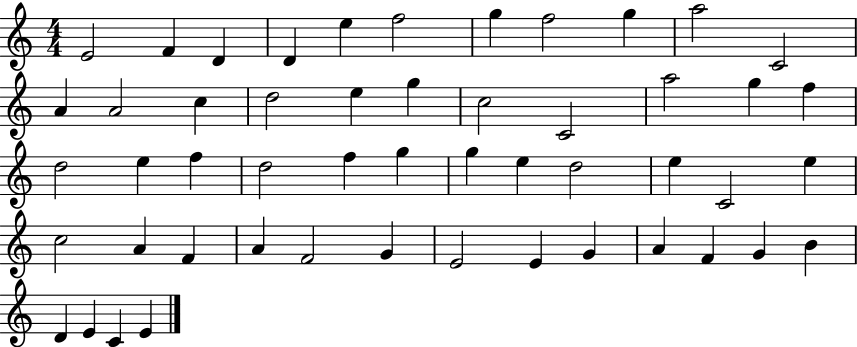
{
  \clef treble
  \numericTimeSignature
  \time 4/4
  \key c \major
  e'2 f'4 d'4 | d'4 e''4 f''2 | g''4 f''2 g''4 | a''2 c'2 | \break a'4 a'2 c''4 | d''2 e''4 g''4 | c''2 c'2 | a''2 g''4 f''4 | \break d''2 e''4 f''4 | d''2 f''4 g''4 | g''4 e''4 d''2 | e''4 c'2 e''4 | \break c''2 a'4 f'4 | a'4 f'2 g'4 | e'2 e'4 g'4 | a'4 f'4 g'4 b'4 | \break d'4 e'4 c'4 e'4 | \bar "|."
}